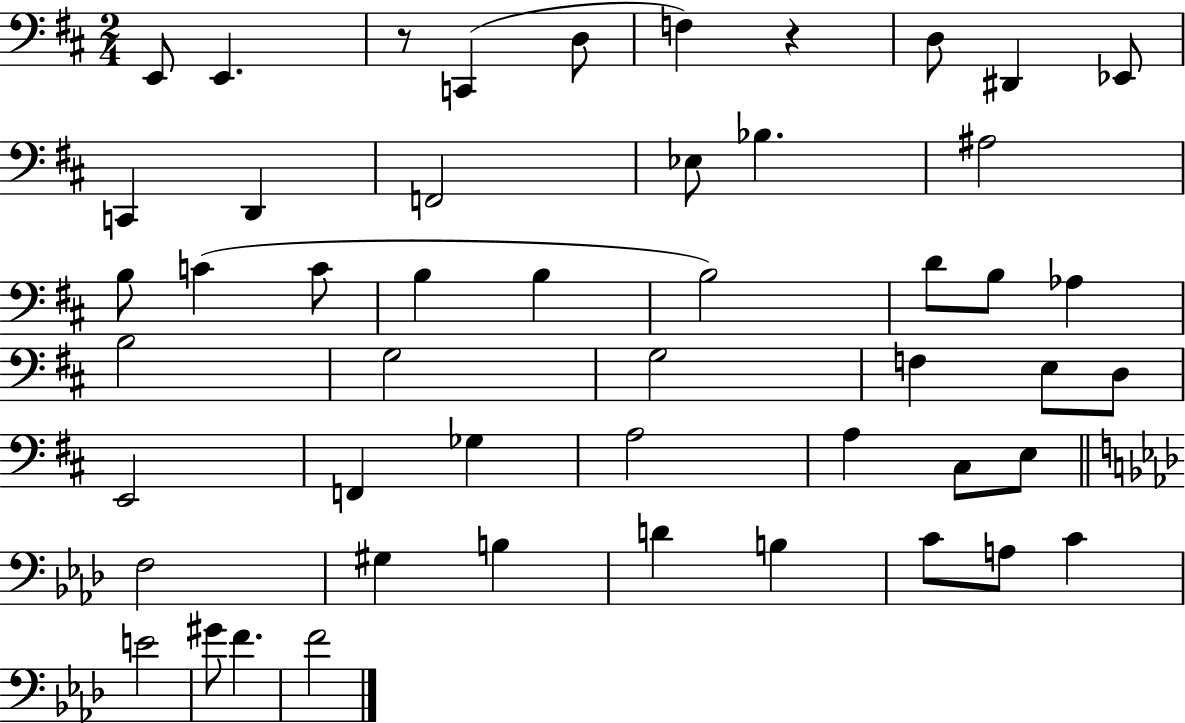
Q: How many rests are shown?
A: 2